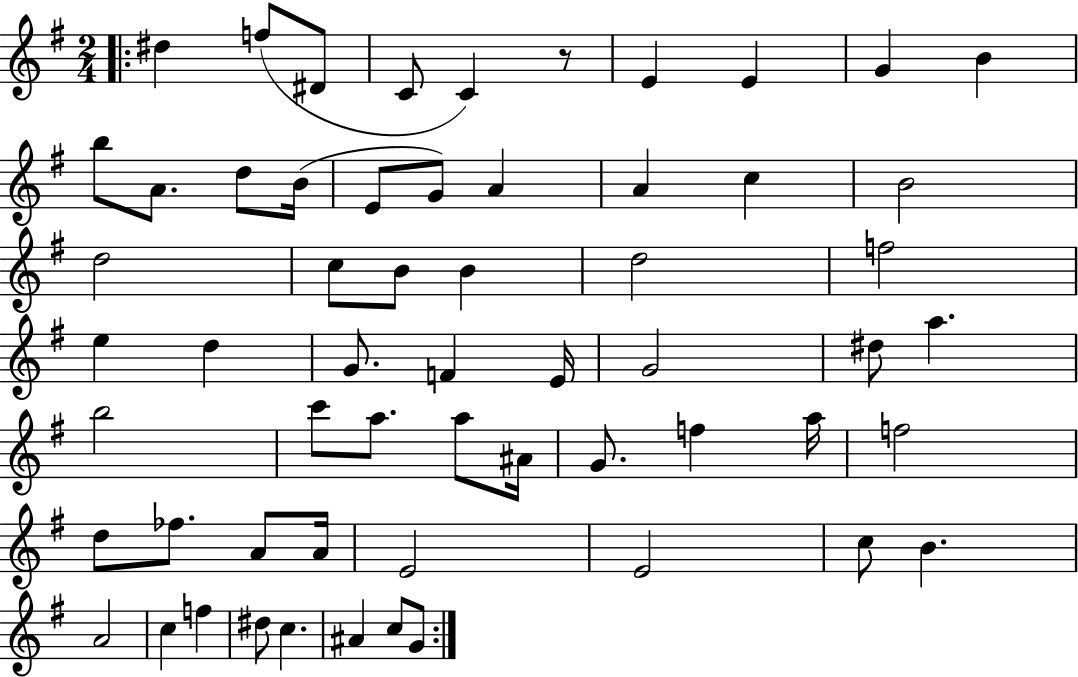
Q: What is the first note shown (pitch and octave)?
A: D#5